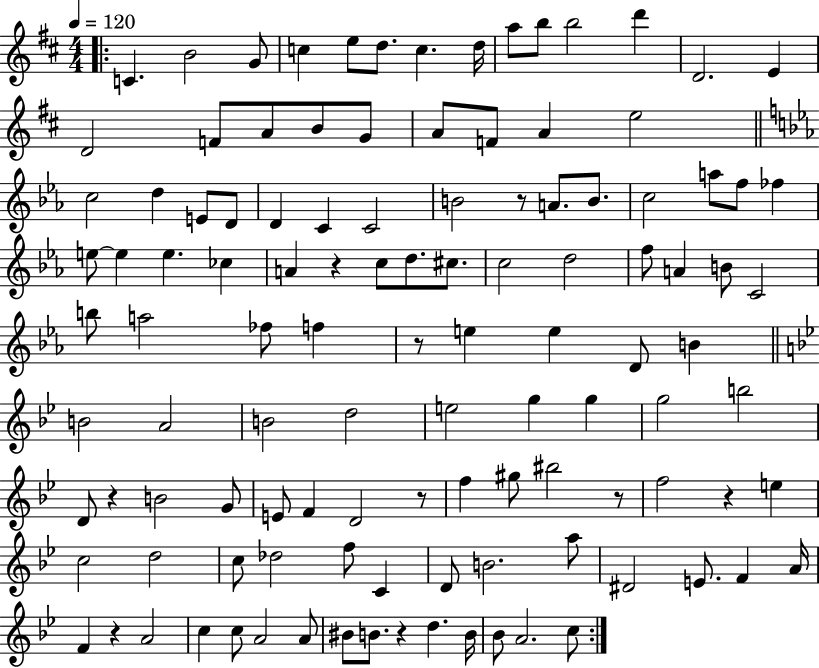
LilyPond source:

{
  \clef treble
  \numericTimeSignature
  \time 4/4
  \key d \major
  \tempo 4 = 120
  \repeat volta 2 { \bar ".|:" c'4. b'2 g'8 | c''4 e''8 d''8. c''4. d''16 | a''8 b''8 b''2 d'''4 | d'2. e'4 | \break d'2 f'8 a'8 b'8 g'8 | a'8 f'8 a'4 e''2 | \bar "||" \break \key ees \major c''2 d''4 e'8 d'8 | d'4 c'4 c'2 | b'2 r8 a'8. b'8. | c''2 a''8 f''8 fes''4 | \break e''8~ e''4 e''4. ces''4 | a'4 r4 c''8 d''8. cis''8. | c''2 d''2 | f''8 a'4 b'8 c'2 | \break b''8 a''2 fes''8 f''4 | r8 e''4 e''4 d'8 b'4 | \bar "||" \break \key g \minor b'2 a'2 | b'2 d''2 | e''2 g''4 g''4 | g''2 b''2 | \break d'8 r4 b'2 g'8 | e'8 f'4 d'2 r8 | f''4 gis''8 bis''2 r8 | f''2 r4 e''4 | \break c''2 d''2 | c''8 des''2 f''8 c'4 | d'8 b'2. a''8 | dis'2 e'8. f'4 a'16 | \break f'4 r4 a'2 | c''4 c''8 a'2 a'8 | bis'8 b'8. r4 d''4. b'16 | bes'8 a'2. c''8 | \break }
}